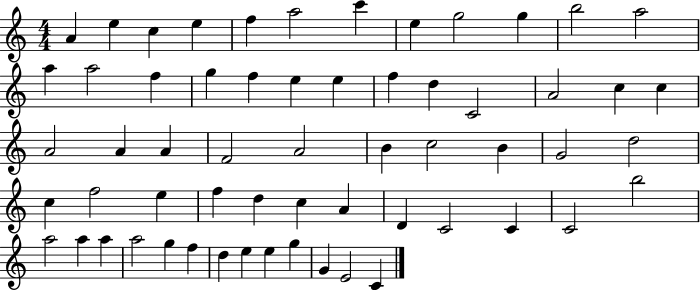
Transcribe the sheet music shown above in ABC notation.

X:1
T:
M:4/4
L:1/8
K:C
A2 e2 c2 e2 | f2 a4 c'2 | e2 g4 g2 | b4 a4 |
a2 a4 f2 | g2 f2 e2 e2 | f2 d2 C4 | A4 c2 c2 |
A4 A2 A2 | F4 A4 | B2 c4 B2 | G4 d4 |
c2 f4 e2 | f2 d2 c2 A2 | D2 C4 C2 | C4 b4 |
a4 a2 a2 | a4 g2 f2 | d2 e2 e2 g2 | G2 E4 C2 |]